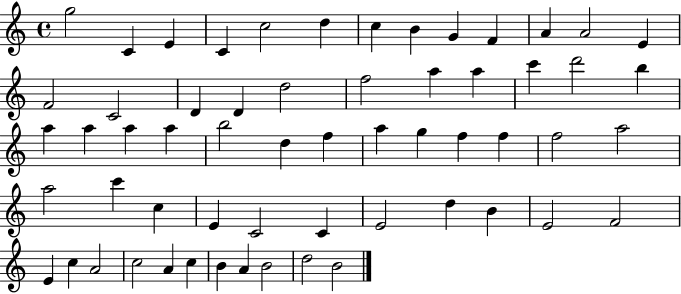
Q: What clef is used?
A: treble